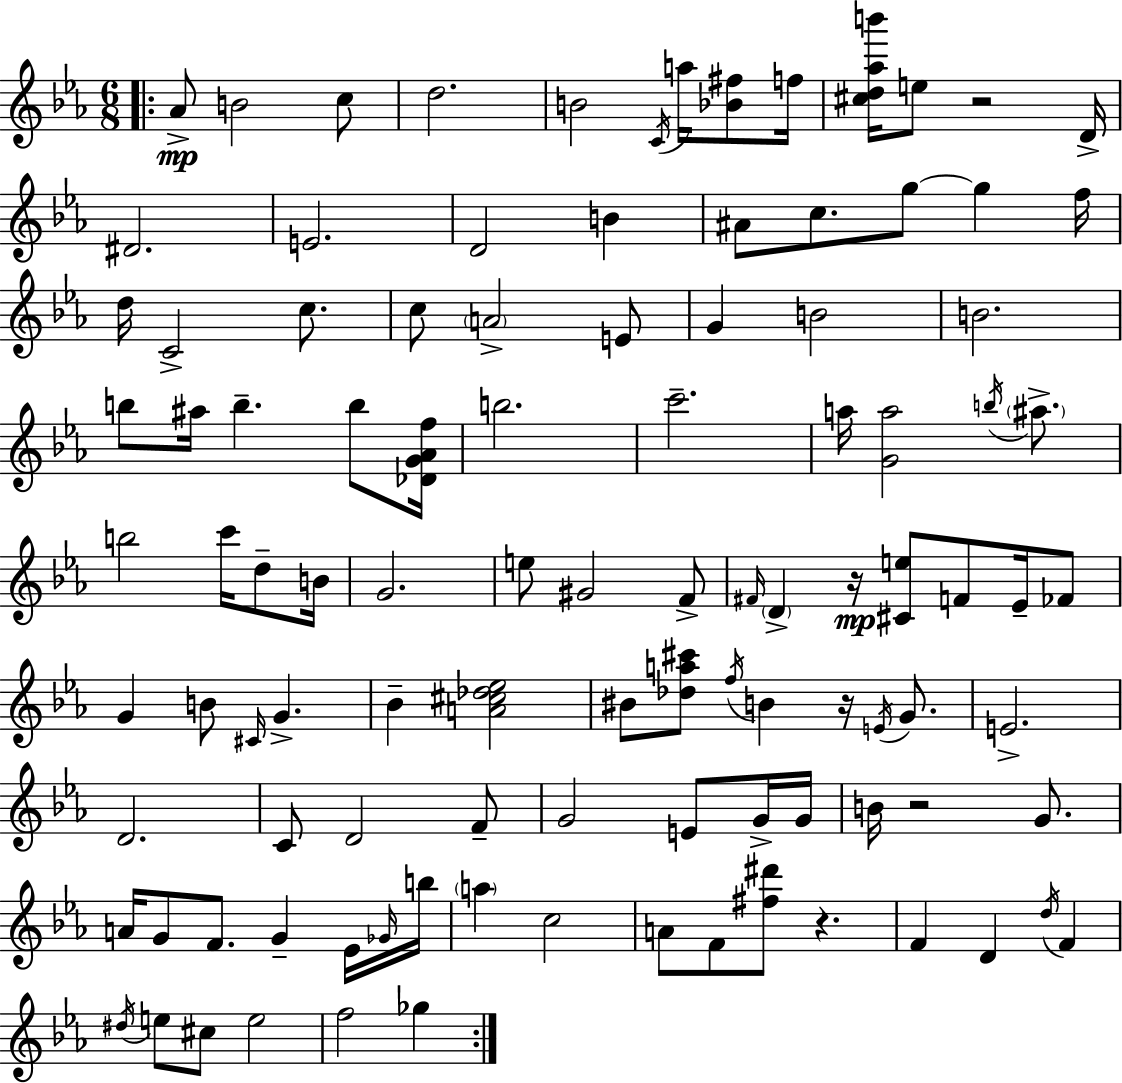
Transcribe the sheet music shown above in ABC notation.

X:1
T:
M:6/8
L:1/8
K:Cm
|: !mp!!accent!A =B4 c | d6 | =B4 {/C/2} =a/2 [_B^f] =f/2 | [^cda=b']/2 =e z4 !accent!D/2 |
^D6 | =E6 | D4 =B2 | ^A c3/2 g- g2 f/2 |
d/2 !accent!C4 c3/2 | c !accent!=A4 =E | G2 =B4 | =B6 |
=b ^a/2 !tenuto!=b3 =b [_DG_Af]/2 | =b6 | !tenuto!c'6 | =a/2 [G=a]4 {/=b/2} !accent!^a3/2 |
=b4 c'/2 !tenuto!d =B/2 | G6 | =e ^G4 !accent!F | {^F/2} !accent!D2 !mp!z/2 [^C=e] =F !tenuto!_E/2 _F |
G2 =B {^C/2} !accent!G3 | !tenuto!B2 [=A^c_de]4 | ^B [_d=a^c'] {/f/2} =B2 z/2 {/=E/2} G3/2 | !accent!=E6 |
D6 | C D4 !tenuto!F | G4 =E !accent!G/2 G/2 | =B/2 z4 G3/2 |
=A/2 G F3/2 !tenuto!G2 E/2 {_G/2} =b/2 | =a2 c4 | =A F [^f^d'] z3 | F2 D2 {/d/2} F2 |
{/^d/2} =e ^c =e4 | f4 _g2 :|